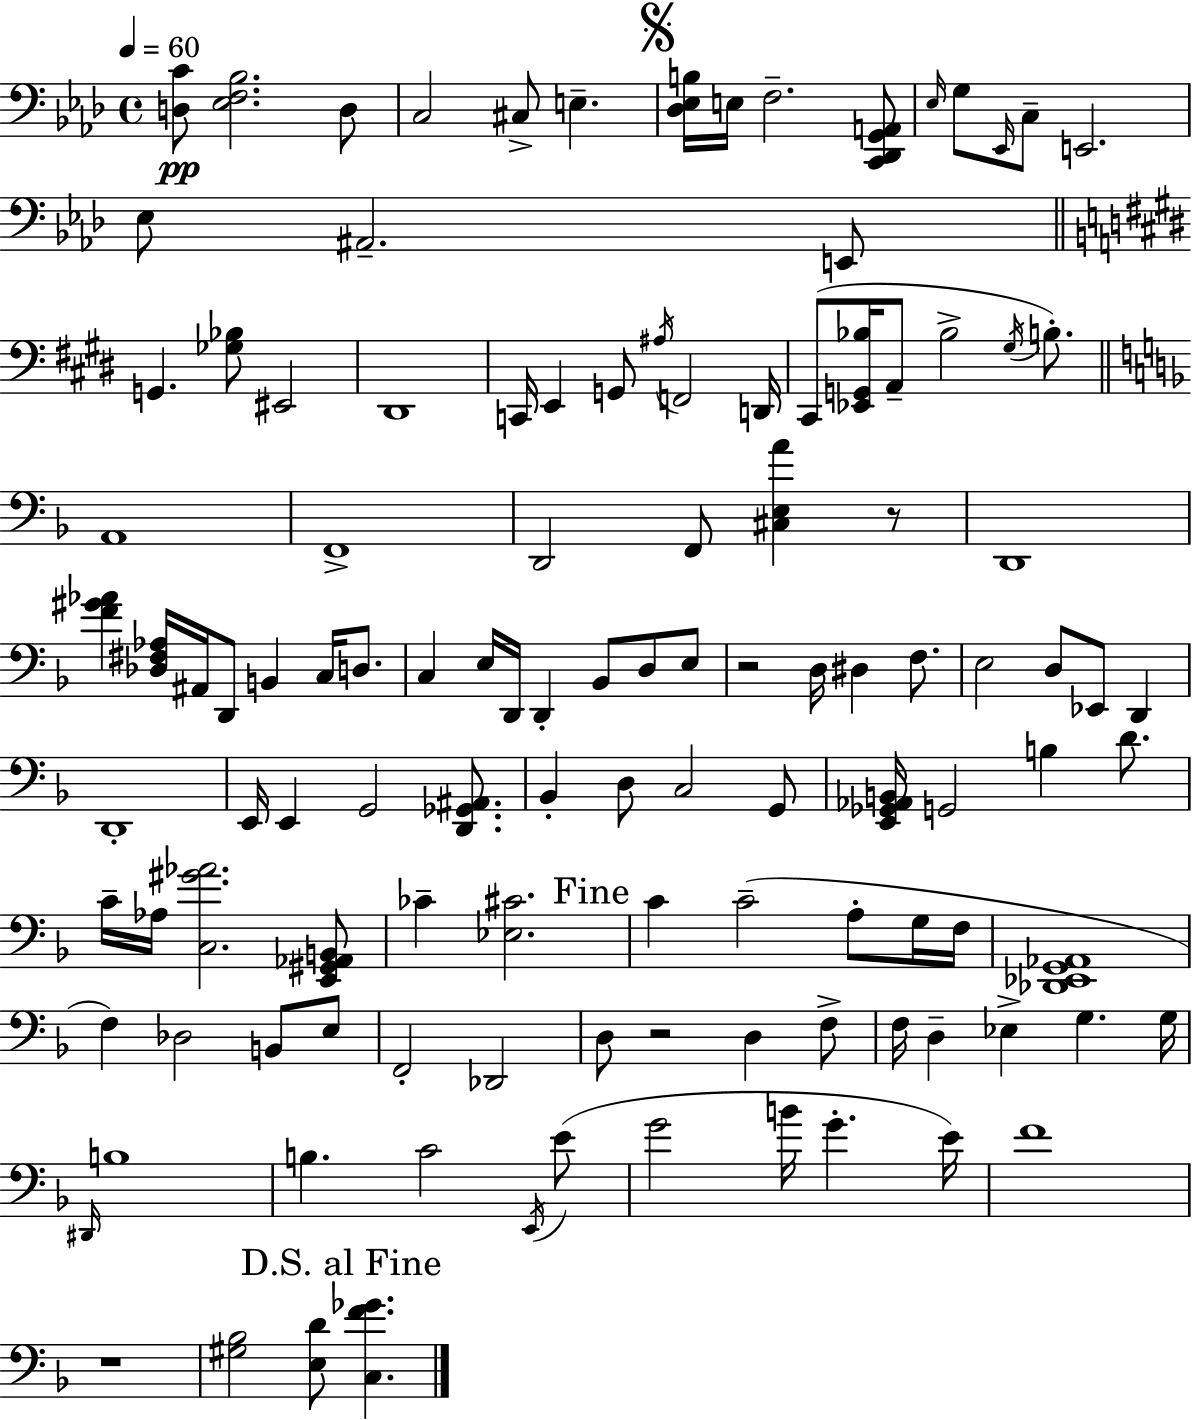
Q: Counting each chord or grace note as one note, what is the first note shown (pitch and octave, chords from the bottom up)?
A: [D3,C4]